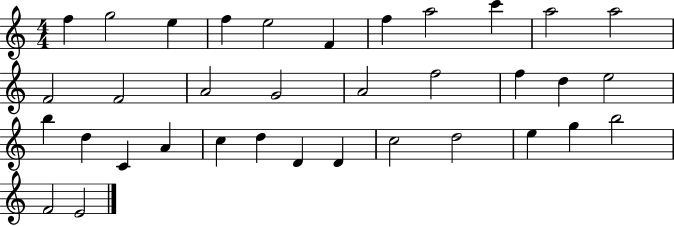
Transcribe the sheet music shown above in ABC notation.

X:1
T:
M:4/4
L:1/8
K:C
f2 g4 e2 | f2 e4 F2 | f2 a4 c'2 | a4 a4 |
F4 F4 | A4 G4 | A4 f4 | f2 d2 e4 |
b2 d2 C2 A2 | c2 d2 D2 D2 | c4 d4 | e2 g2 b4 |
F4 E4 |]